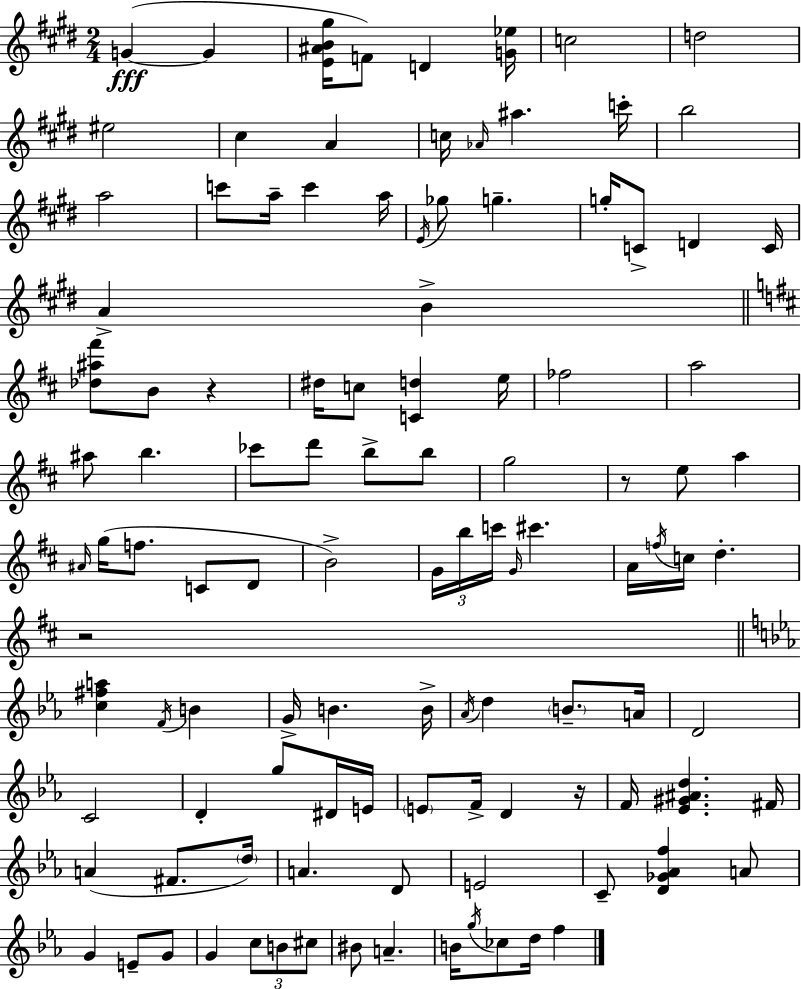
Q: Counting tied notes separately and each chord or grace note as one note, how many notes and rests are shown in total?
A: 111